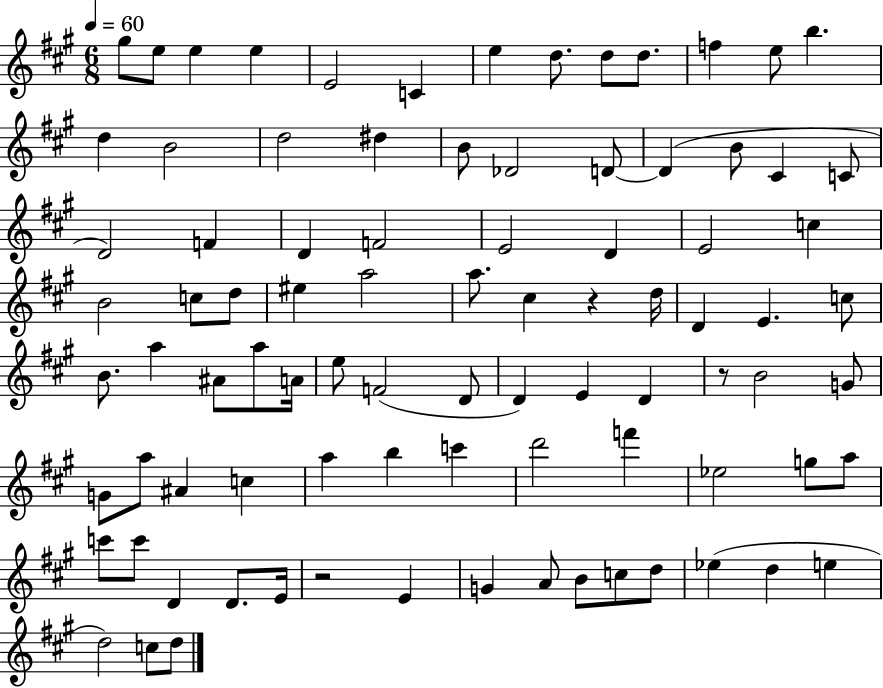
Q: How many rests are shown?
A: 3